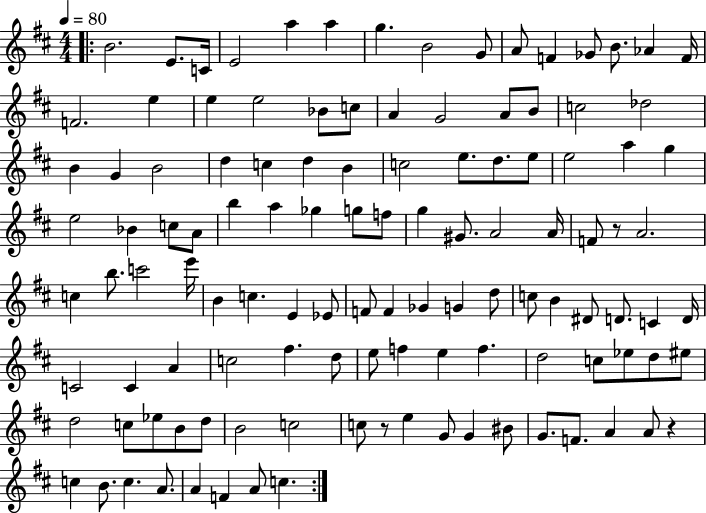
B4/h. E4/e. C4/s E4/h A5/q A5/q G5/q. B4/h G4/e A4/e F4/q Gb4/e B4/e. Ab4/q F4/s F4/h. E5/q E5/q E5/h Bb4/e C5/e A4/q G4/h A4/e B4/e C5/h Db5/h B4/q G4/q B4/h D5/q C5/q D5/q B4/q C5/h E5/e. D5/e. E5/e E5/h A5/q G5/q E5/h Bb4/q C5/e A4/e B5/q A5/q Gb5/q G5/e F5/e G5/q G#4/e. A4/h A4/s F4/e R/e A4/h. C5/q B5/e. C6/h E6/s B4/q C5/q. E4/q Eb4/e F4/e F4/q Gb4/q G4/q D5/e C5/e B4/q D#4/e D4/e. C4/q D4/s C4/h C4/q A4/q C5/h F#5/q. D5/e E5/e F5/q E5/q F5/q. D5/h C5/e Eb5/e D5/e E#5/e D5/h C5/e Eb5/e B4/e D5/e B4/h C5/h C5/e R/e E5/q G4/e G4/q B#4/e G4/e. F4/e. A4/q A4/e R/q C5/q B4/e. C5/q. A4/e. A4/q F4/q A4/e C5/q.